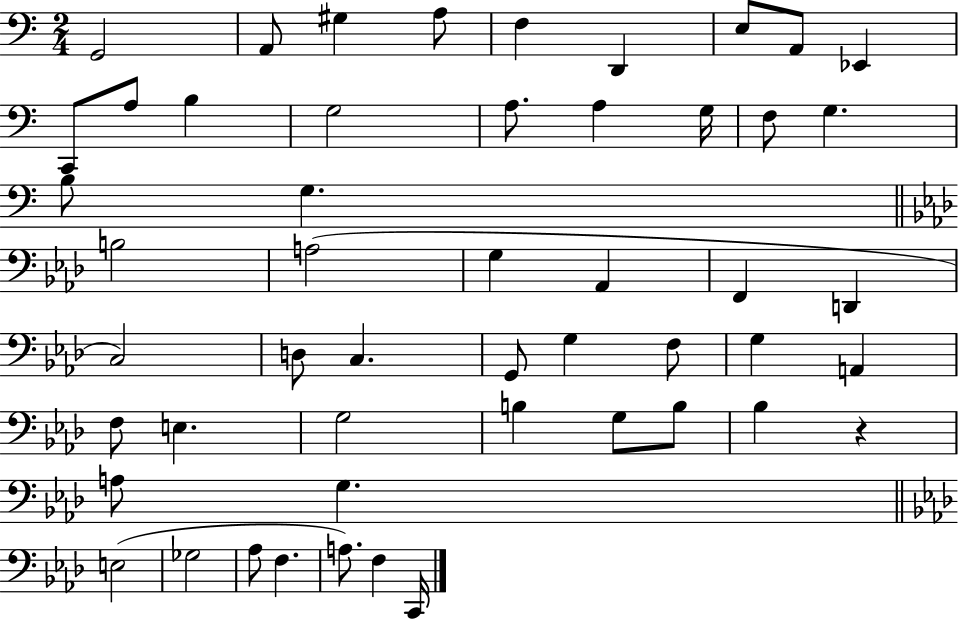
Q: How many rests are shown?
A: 1